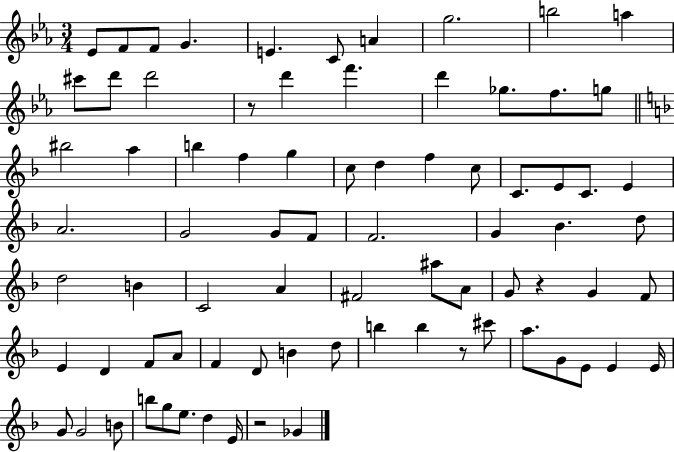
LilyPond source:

{
  \clef treble
  \numericTimeSignature
  \time 3/4
  \key ees \major
  ees'8 f'8 f'8 g'4. | e'4. c'8 a'4 | g''2. | b''2 a''4 | \break cis'''8 d'''8 d'''2 | r8 d'''4 f'''4. | d'''4 ges''8. f''8. g''8 | \bar "||" \break \key f \major bis''2 a''4 | b''4 f''4 g''4 | c''8 d''4 f''4 c''8 | c'8. e'8 c'8. e'4 | \break a'2. | g'2 g'8 f'8 | f'2. | g'4 bes'4. d''8 | \break d''2 b'4 | c'2 a'4 | fis'2 ais''8 a'8 | g'8 r4 g'4 f'8 | \break e'4 d'4 f'8 a'8 | f'4 d'8 b'4 d''8 | b''4 b''4 r8 cis'''8 | a''8. g'8 e'8 e'4 e'16 | \break g'8 g'2 b'8 | b''8 g''8 e''8. d''4 e'16 | r2 ges'4 | \bar "|."
}